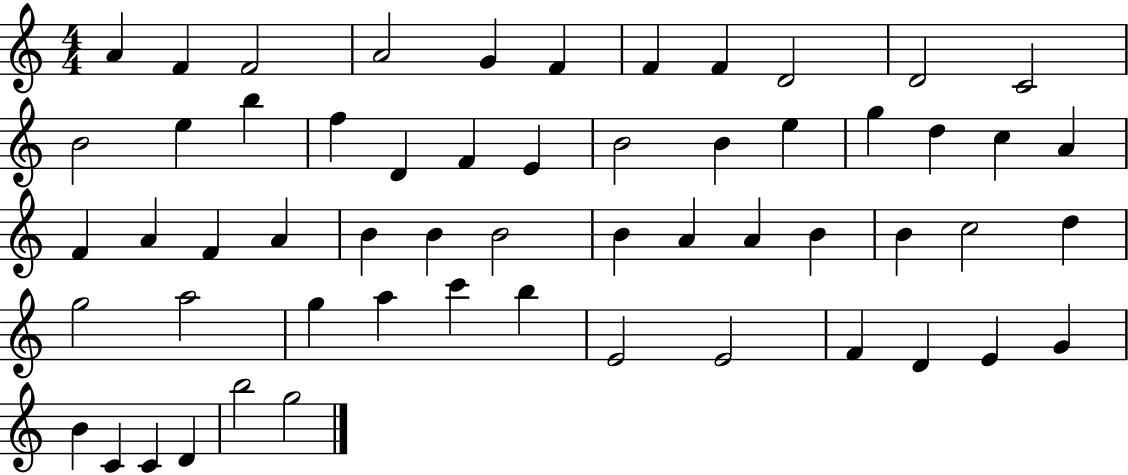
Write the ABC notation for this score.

X:1
T:
M:4/4
L:1/8
K:C
A2 F2 F4 | A4 G2 F2 | F2 F2 D4 | D4 C4 |
B4 e2 b2 | f2 D2 F2 E2 | B4 B2 e2 | g2 d2 c2 A2 |
F2 A2 F2 A2 | B2 B2 B4 | B2 A2 A2 B2 | B2 c4 d2 |
g4 a4 | g2 a2 c'2 b2 | E4 E4 | F2 D2 E2 G2 |
B2 C2 C2 D2 | b4 g4 |]